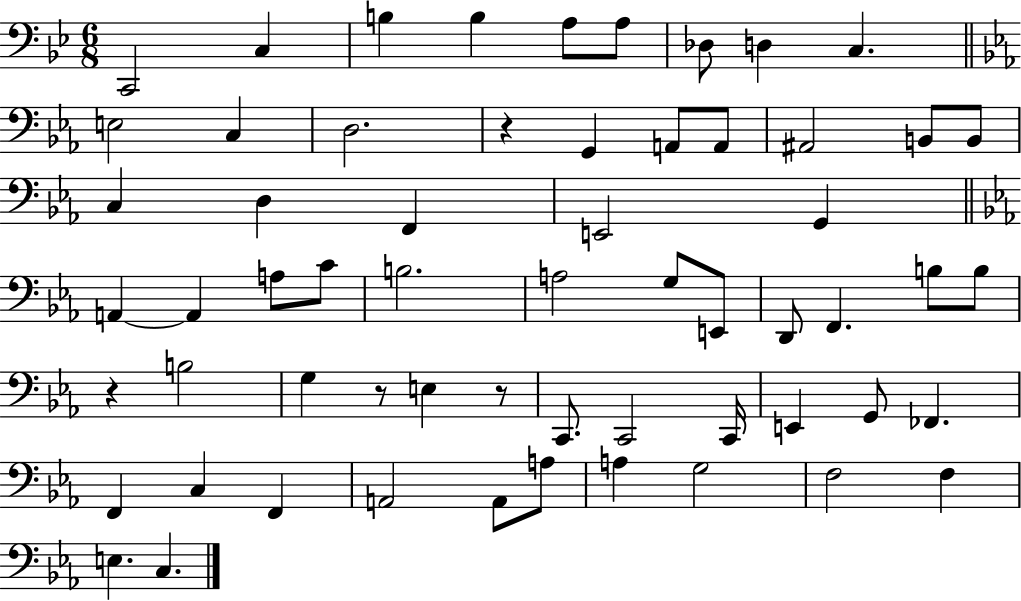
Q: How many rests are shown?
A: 4